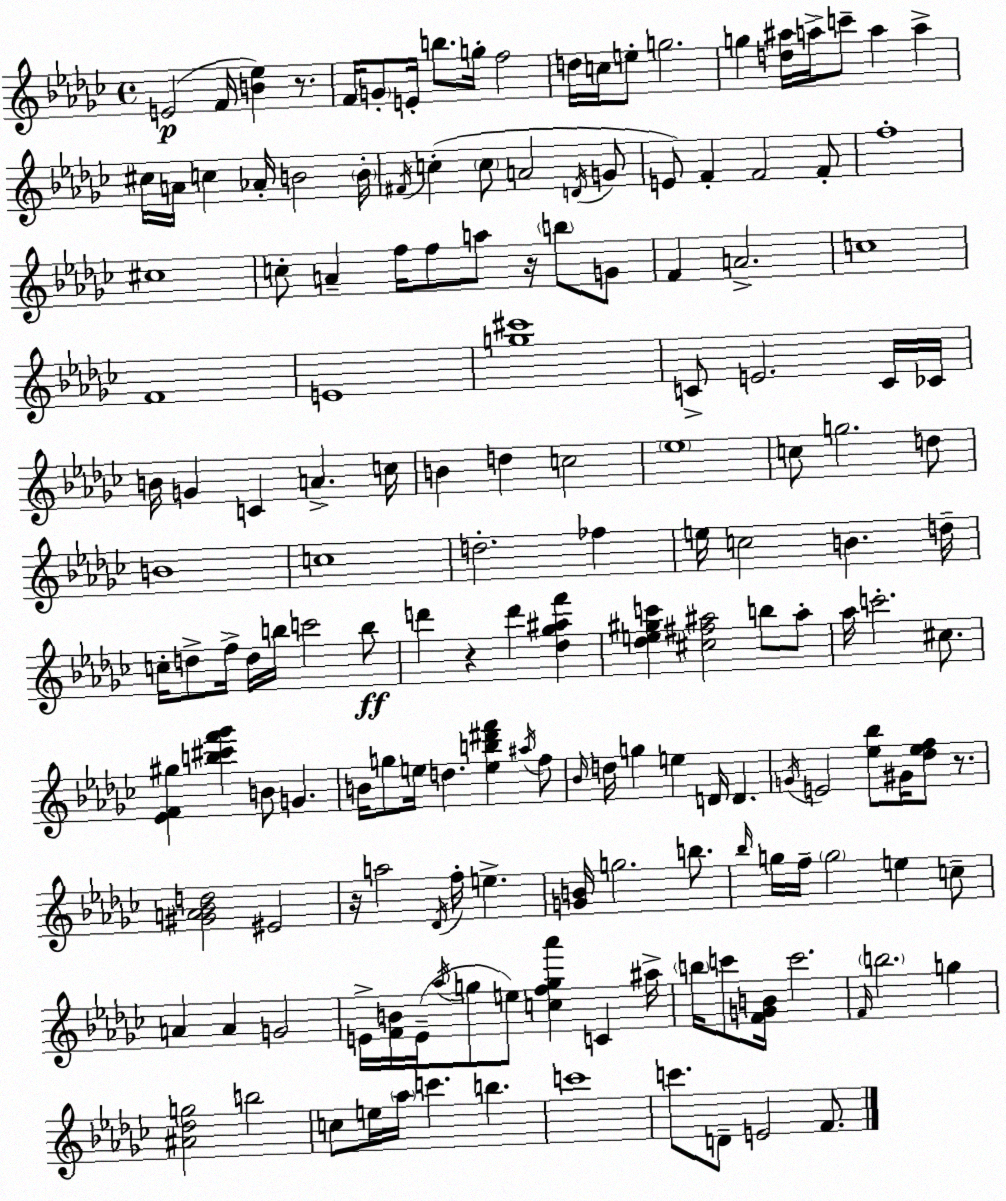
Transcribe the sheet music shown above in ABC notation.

X:1
T:
M:C
L:1/8
K:Ebm
(!p!=E4 F/2 [=B_e]2) z3/2 | F/2 .=G .=E/2 =b3/2 .=g/2 f4 | =d/2 =c/2 .=e =g6 | =g2 [=d^a]/2 !accent!=a/2 !tenuto!=c' =a2 !accent!=a2 |
^c/2 =A/2 =c2 ._A/2 =B4 .=B/2 | {/^F/2} (.=c2 =c =A4 {/=D/2} =G | =E) .F2 F4 .F | .f8 |
^c8 | .=c !tenuto!=A2 f/2 f =a z/2 =b =G | F2 !accent!=A6 | =c8 |
F8 | =E8 | [=g^c']8 | !accent!=C =E6 =C/2 _C/2 |
=B/2 =G2 =C2 !accent!=A3 =c/2 | =B2 =d2 =c4 | e8 | =c =g6 =d |
=B8 | =c8 | .=d6 _f2 | =e/2 =c4 =B3 !tenuto!=d/2 |
.=c/2 !accent!=d !accent!f/2 =d/2 =b/2 =c'4 !ff!=b | =d'2 z2 =d'2 [_dg^af']2 | [d=e^g=c']2 [^c^f^a]4 =b .^a | a/2 .=c'6 ^c3/2 |
[EF^g]2 [=b^c'f'_g']2 =B =G3 | =B/2 =g =e/2 =d3 [=e=b^d'f']2 {/^a/2} f | {B/2} =d/2 =g2 =e2 =D/2 =D3 | {/=G/2} =E4 [_eb] ^G/2 [d_ef] z3/2 |
[^G=AB=d]4 ^E4 | z/2 =a4 {/D/2} .f/2 !accent!=e3 | [=G=B]/2 =g6 =b3/2 | {b/2} =g/2 !tenuto!f/2 =g4 =e2 !tenuto!=c |
=A2 =A2 =G4 | !accent!=E/2 [F=B]/2 (!tenuto!=E/2 {/a/2} =g =e) [=cf=ga']2 =C2 !accent!^a/2 | =b/2 =c' [F=G=B]/2 =c'6 | {F/2} =b6 =g2 |
[^Ad=g]4 =b4 | =c =e/2 a/2 =c'3 =b3 | =c'8 | =c'3/2 !tenuto!=D =E4 F3/2 |]